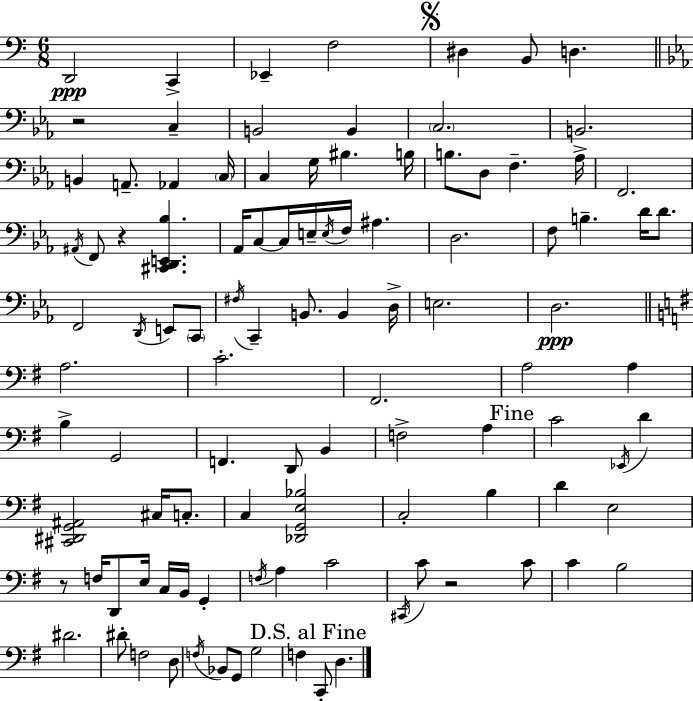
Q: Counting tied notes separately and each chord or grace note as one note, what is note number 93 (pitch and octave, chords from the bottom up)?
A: D3